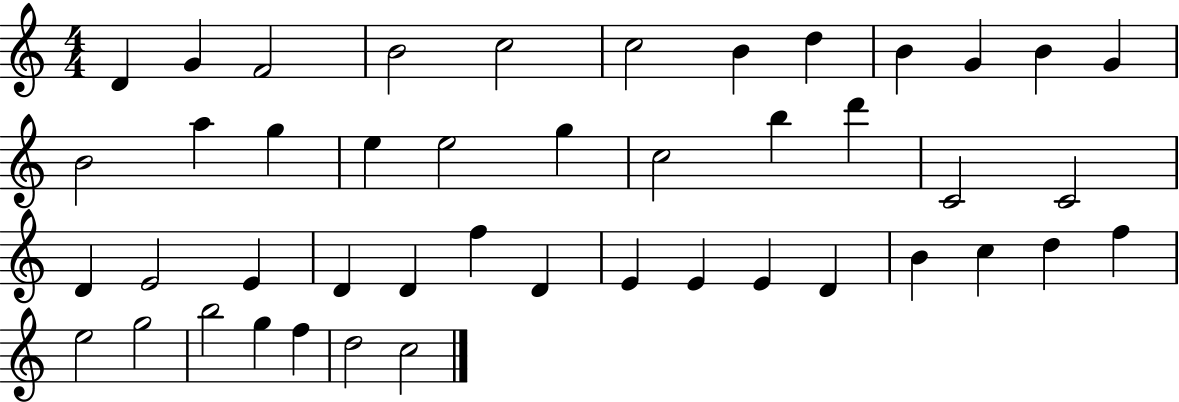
X:1
T:
M:4/4
L:1/8
K:C
D2 G2 F4 | B4 c4 | c4 B2 d2 | B2 G2 B2 G2 |
B4 a2 g2 | e2 e4 g2 | c4 b2 d'2 | C4 C4 |
D2 E4 E2 | D2 D2 f2 D2 | E2 E2 E2 D2 | B2 c2 d2 f2 |
e4 g4 | b4 g2 f2 | d4 c4 |]